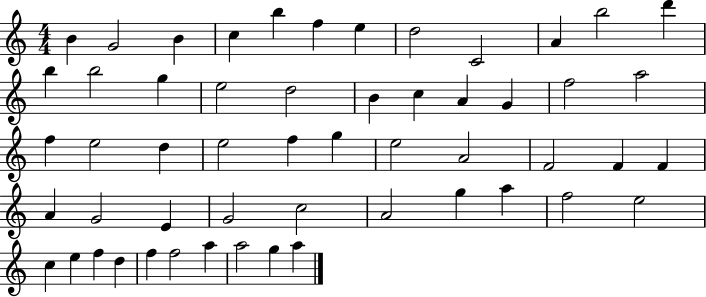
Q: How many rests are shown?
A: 0